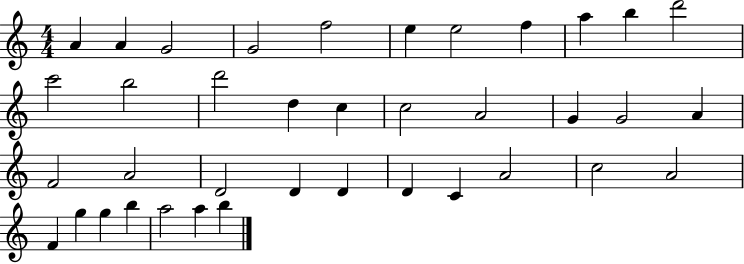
X:1
T:
M:4/4
L:1/8
K:C
A2 A2 G4 | G4 f4 | e2 e4 f2 | a2 b2 d'4 |
c'4 b4 | d'4 d2 c2 | c4 A4 | G2 G4 A2 |
F4 A4 | D4 D2 D2 | D2 C2 A4 | c4 A4 |
F2 g2 g2 b2 | a4 a2 b2 |]